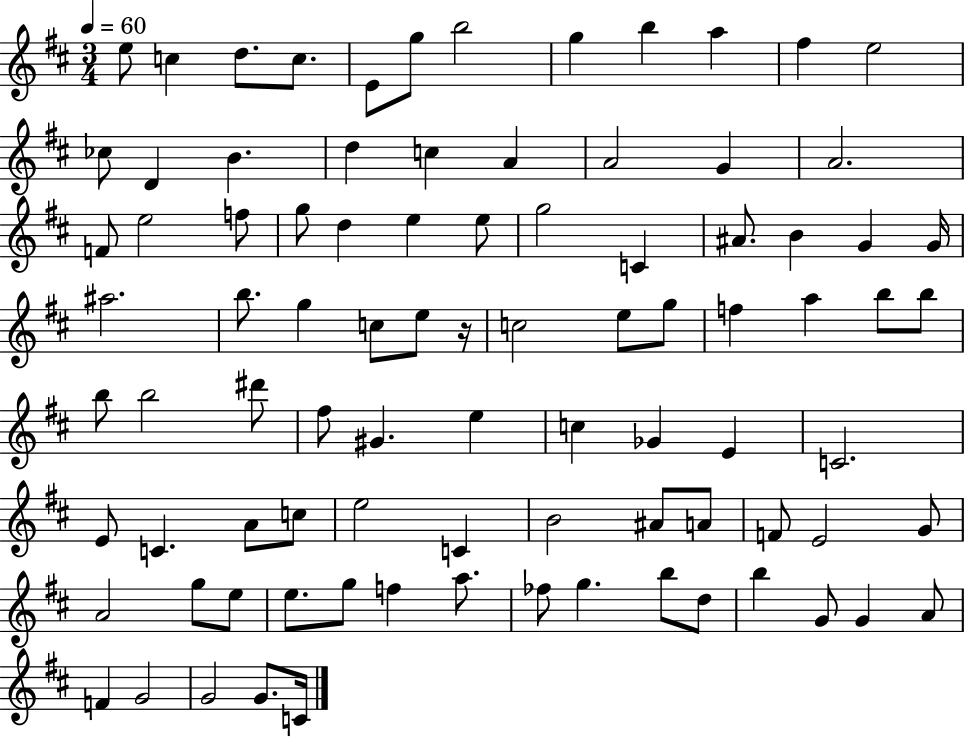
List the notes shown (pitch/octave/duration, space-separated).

E5/e C5/q D5/e. C5/e. E4/e G5/e B5/h G5/q B5/q A5/q F#5/q E5/h Cb5/e D4/q B4/q. D5/q C5/q A4/q A4/h G4/q A4/h. F4/e E5/h F5/e G5/e D5/q E5/q E5/e G5/h C4/q A#4/e. B4/q G4/q G4/s A#5/h. B5/e. G5/q C5/e E5/e R/s C5/h E5/e G5/e F5/q A5/q B5/e B5/e B5/e B5/h D#6/e F#5/e G#4/q. E5/q C5/q Gb4/q E4/q C4/h. E4/e C4/q. A4/e C5/e E5/h C4/q B4/h A#4/e A4/e F4/e E4/h G4/e A4/h G5/e E5/e E5/e. G5/e F5/q A5/e. Fb5/e G5/q. B5/e D5/e B5/q G4/e G4/q A4/e F4/q G4/h G4/h G4/e. C4/s